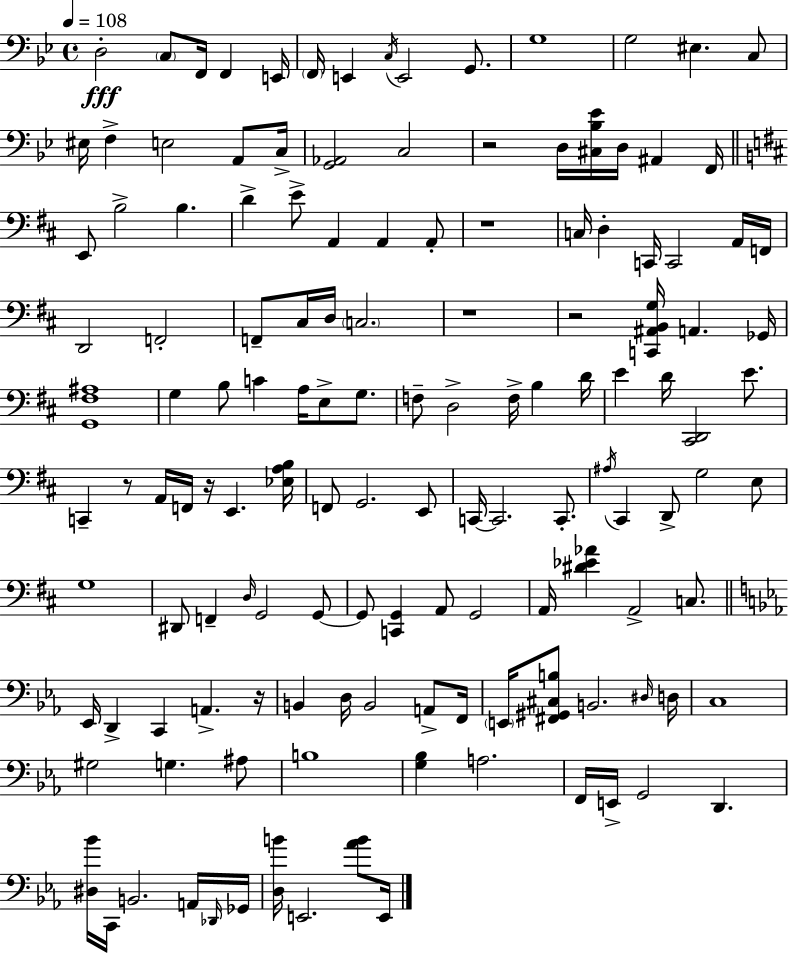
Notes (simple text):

D3/h C3/e F2/s F2/q E2/s F2/s E2/q {C3/s} E2/h G2/e. G3/w G3/h E#3/q. C3/e E#3/s F3/q E3/h A2/e C3/s [G2,Ab2]/h C3/h R/h D3/s [C#3,Bb3,Eb4]/s D3/s A#2/q F2/s E2/e B3/h B3/q. D4/q E4/e A2/q A2/q A2/e R/w C3/s D3/q C2/s C2/h A2/s F2/s D2/h F2/h F2/e C#3/s D3/s C3/h. R/w R/h [C2,A#2,B2,G3]/s A2/q. Gb2/s [G2,F#3,A#3]/w G3/q B3/e C4/q A3/s E3/e G3/e. F3/e D3/h F3/s B3/q D4/s E4/q D4/s [C#2,D2]/h E4/e. C2/q R/e A2/s F2/s R/s E2/q. [Eb3,A3,B3]/s F2/e G2/h. E2/e C2/s C2/h. C2/e. {A#3/s} C#2/q D2/e G3/h E3/e G3/w D#2/e F2/q {D3/s} G2/h G2/e G2/e [C2,G2]/q A2/e G2/h A2/s [D#4,Eb4,Ab4]/q A2/h C3/e. Eb2/s D2/q C2/q A2/q. R/s B2/q D3/s B2/h A2/e F2/s E2/s [F#2,G#2,C#3,B3]/e B2/h. {D#3/s} D3/s C3/w G#3/h G3/q. A#3/e B3/w [G3,Bb3]/q A3/h. F2/s E2/s G2/h D2/q. [D#3,Bb4]/s C2/s B2/h. A2/s {Db2/s} Gb2/s [D3,B4]/s E2/h. [Ab4,B4]/e E2/s